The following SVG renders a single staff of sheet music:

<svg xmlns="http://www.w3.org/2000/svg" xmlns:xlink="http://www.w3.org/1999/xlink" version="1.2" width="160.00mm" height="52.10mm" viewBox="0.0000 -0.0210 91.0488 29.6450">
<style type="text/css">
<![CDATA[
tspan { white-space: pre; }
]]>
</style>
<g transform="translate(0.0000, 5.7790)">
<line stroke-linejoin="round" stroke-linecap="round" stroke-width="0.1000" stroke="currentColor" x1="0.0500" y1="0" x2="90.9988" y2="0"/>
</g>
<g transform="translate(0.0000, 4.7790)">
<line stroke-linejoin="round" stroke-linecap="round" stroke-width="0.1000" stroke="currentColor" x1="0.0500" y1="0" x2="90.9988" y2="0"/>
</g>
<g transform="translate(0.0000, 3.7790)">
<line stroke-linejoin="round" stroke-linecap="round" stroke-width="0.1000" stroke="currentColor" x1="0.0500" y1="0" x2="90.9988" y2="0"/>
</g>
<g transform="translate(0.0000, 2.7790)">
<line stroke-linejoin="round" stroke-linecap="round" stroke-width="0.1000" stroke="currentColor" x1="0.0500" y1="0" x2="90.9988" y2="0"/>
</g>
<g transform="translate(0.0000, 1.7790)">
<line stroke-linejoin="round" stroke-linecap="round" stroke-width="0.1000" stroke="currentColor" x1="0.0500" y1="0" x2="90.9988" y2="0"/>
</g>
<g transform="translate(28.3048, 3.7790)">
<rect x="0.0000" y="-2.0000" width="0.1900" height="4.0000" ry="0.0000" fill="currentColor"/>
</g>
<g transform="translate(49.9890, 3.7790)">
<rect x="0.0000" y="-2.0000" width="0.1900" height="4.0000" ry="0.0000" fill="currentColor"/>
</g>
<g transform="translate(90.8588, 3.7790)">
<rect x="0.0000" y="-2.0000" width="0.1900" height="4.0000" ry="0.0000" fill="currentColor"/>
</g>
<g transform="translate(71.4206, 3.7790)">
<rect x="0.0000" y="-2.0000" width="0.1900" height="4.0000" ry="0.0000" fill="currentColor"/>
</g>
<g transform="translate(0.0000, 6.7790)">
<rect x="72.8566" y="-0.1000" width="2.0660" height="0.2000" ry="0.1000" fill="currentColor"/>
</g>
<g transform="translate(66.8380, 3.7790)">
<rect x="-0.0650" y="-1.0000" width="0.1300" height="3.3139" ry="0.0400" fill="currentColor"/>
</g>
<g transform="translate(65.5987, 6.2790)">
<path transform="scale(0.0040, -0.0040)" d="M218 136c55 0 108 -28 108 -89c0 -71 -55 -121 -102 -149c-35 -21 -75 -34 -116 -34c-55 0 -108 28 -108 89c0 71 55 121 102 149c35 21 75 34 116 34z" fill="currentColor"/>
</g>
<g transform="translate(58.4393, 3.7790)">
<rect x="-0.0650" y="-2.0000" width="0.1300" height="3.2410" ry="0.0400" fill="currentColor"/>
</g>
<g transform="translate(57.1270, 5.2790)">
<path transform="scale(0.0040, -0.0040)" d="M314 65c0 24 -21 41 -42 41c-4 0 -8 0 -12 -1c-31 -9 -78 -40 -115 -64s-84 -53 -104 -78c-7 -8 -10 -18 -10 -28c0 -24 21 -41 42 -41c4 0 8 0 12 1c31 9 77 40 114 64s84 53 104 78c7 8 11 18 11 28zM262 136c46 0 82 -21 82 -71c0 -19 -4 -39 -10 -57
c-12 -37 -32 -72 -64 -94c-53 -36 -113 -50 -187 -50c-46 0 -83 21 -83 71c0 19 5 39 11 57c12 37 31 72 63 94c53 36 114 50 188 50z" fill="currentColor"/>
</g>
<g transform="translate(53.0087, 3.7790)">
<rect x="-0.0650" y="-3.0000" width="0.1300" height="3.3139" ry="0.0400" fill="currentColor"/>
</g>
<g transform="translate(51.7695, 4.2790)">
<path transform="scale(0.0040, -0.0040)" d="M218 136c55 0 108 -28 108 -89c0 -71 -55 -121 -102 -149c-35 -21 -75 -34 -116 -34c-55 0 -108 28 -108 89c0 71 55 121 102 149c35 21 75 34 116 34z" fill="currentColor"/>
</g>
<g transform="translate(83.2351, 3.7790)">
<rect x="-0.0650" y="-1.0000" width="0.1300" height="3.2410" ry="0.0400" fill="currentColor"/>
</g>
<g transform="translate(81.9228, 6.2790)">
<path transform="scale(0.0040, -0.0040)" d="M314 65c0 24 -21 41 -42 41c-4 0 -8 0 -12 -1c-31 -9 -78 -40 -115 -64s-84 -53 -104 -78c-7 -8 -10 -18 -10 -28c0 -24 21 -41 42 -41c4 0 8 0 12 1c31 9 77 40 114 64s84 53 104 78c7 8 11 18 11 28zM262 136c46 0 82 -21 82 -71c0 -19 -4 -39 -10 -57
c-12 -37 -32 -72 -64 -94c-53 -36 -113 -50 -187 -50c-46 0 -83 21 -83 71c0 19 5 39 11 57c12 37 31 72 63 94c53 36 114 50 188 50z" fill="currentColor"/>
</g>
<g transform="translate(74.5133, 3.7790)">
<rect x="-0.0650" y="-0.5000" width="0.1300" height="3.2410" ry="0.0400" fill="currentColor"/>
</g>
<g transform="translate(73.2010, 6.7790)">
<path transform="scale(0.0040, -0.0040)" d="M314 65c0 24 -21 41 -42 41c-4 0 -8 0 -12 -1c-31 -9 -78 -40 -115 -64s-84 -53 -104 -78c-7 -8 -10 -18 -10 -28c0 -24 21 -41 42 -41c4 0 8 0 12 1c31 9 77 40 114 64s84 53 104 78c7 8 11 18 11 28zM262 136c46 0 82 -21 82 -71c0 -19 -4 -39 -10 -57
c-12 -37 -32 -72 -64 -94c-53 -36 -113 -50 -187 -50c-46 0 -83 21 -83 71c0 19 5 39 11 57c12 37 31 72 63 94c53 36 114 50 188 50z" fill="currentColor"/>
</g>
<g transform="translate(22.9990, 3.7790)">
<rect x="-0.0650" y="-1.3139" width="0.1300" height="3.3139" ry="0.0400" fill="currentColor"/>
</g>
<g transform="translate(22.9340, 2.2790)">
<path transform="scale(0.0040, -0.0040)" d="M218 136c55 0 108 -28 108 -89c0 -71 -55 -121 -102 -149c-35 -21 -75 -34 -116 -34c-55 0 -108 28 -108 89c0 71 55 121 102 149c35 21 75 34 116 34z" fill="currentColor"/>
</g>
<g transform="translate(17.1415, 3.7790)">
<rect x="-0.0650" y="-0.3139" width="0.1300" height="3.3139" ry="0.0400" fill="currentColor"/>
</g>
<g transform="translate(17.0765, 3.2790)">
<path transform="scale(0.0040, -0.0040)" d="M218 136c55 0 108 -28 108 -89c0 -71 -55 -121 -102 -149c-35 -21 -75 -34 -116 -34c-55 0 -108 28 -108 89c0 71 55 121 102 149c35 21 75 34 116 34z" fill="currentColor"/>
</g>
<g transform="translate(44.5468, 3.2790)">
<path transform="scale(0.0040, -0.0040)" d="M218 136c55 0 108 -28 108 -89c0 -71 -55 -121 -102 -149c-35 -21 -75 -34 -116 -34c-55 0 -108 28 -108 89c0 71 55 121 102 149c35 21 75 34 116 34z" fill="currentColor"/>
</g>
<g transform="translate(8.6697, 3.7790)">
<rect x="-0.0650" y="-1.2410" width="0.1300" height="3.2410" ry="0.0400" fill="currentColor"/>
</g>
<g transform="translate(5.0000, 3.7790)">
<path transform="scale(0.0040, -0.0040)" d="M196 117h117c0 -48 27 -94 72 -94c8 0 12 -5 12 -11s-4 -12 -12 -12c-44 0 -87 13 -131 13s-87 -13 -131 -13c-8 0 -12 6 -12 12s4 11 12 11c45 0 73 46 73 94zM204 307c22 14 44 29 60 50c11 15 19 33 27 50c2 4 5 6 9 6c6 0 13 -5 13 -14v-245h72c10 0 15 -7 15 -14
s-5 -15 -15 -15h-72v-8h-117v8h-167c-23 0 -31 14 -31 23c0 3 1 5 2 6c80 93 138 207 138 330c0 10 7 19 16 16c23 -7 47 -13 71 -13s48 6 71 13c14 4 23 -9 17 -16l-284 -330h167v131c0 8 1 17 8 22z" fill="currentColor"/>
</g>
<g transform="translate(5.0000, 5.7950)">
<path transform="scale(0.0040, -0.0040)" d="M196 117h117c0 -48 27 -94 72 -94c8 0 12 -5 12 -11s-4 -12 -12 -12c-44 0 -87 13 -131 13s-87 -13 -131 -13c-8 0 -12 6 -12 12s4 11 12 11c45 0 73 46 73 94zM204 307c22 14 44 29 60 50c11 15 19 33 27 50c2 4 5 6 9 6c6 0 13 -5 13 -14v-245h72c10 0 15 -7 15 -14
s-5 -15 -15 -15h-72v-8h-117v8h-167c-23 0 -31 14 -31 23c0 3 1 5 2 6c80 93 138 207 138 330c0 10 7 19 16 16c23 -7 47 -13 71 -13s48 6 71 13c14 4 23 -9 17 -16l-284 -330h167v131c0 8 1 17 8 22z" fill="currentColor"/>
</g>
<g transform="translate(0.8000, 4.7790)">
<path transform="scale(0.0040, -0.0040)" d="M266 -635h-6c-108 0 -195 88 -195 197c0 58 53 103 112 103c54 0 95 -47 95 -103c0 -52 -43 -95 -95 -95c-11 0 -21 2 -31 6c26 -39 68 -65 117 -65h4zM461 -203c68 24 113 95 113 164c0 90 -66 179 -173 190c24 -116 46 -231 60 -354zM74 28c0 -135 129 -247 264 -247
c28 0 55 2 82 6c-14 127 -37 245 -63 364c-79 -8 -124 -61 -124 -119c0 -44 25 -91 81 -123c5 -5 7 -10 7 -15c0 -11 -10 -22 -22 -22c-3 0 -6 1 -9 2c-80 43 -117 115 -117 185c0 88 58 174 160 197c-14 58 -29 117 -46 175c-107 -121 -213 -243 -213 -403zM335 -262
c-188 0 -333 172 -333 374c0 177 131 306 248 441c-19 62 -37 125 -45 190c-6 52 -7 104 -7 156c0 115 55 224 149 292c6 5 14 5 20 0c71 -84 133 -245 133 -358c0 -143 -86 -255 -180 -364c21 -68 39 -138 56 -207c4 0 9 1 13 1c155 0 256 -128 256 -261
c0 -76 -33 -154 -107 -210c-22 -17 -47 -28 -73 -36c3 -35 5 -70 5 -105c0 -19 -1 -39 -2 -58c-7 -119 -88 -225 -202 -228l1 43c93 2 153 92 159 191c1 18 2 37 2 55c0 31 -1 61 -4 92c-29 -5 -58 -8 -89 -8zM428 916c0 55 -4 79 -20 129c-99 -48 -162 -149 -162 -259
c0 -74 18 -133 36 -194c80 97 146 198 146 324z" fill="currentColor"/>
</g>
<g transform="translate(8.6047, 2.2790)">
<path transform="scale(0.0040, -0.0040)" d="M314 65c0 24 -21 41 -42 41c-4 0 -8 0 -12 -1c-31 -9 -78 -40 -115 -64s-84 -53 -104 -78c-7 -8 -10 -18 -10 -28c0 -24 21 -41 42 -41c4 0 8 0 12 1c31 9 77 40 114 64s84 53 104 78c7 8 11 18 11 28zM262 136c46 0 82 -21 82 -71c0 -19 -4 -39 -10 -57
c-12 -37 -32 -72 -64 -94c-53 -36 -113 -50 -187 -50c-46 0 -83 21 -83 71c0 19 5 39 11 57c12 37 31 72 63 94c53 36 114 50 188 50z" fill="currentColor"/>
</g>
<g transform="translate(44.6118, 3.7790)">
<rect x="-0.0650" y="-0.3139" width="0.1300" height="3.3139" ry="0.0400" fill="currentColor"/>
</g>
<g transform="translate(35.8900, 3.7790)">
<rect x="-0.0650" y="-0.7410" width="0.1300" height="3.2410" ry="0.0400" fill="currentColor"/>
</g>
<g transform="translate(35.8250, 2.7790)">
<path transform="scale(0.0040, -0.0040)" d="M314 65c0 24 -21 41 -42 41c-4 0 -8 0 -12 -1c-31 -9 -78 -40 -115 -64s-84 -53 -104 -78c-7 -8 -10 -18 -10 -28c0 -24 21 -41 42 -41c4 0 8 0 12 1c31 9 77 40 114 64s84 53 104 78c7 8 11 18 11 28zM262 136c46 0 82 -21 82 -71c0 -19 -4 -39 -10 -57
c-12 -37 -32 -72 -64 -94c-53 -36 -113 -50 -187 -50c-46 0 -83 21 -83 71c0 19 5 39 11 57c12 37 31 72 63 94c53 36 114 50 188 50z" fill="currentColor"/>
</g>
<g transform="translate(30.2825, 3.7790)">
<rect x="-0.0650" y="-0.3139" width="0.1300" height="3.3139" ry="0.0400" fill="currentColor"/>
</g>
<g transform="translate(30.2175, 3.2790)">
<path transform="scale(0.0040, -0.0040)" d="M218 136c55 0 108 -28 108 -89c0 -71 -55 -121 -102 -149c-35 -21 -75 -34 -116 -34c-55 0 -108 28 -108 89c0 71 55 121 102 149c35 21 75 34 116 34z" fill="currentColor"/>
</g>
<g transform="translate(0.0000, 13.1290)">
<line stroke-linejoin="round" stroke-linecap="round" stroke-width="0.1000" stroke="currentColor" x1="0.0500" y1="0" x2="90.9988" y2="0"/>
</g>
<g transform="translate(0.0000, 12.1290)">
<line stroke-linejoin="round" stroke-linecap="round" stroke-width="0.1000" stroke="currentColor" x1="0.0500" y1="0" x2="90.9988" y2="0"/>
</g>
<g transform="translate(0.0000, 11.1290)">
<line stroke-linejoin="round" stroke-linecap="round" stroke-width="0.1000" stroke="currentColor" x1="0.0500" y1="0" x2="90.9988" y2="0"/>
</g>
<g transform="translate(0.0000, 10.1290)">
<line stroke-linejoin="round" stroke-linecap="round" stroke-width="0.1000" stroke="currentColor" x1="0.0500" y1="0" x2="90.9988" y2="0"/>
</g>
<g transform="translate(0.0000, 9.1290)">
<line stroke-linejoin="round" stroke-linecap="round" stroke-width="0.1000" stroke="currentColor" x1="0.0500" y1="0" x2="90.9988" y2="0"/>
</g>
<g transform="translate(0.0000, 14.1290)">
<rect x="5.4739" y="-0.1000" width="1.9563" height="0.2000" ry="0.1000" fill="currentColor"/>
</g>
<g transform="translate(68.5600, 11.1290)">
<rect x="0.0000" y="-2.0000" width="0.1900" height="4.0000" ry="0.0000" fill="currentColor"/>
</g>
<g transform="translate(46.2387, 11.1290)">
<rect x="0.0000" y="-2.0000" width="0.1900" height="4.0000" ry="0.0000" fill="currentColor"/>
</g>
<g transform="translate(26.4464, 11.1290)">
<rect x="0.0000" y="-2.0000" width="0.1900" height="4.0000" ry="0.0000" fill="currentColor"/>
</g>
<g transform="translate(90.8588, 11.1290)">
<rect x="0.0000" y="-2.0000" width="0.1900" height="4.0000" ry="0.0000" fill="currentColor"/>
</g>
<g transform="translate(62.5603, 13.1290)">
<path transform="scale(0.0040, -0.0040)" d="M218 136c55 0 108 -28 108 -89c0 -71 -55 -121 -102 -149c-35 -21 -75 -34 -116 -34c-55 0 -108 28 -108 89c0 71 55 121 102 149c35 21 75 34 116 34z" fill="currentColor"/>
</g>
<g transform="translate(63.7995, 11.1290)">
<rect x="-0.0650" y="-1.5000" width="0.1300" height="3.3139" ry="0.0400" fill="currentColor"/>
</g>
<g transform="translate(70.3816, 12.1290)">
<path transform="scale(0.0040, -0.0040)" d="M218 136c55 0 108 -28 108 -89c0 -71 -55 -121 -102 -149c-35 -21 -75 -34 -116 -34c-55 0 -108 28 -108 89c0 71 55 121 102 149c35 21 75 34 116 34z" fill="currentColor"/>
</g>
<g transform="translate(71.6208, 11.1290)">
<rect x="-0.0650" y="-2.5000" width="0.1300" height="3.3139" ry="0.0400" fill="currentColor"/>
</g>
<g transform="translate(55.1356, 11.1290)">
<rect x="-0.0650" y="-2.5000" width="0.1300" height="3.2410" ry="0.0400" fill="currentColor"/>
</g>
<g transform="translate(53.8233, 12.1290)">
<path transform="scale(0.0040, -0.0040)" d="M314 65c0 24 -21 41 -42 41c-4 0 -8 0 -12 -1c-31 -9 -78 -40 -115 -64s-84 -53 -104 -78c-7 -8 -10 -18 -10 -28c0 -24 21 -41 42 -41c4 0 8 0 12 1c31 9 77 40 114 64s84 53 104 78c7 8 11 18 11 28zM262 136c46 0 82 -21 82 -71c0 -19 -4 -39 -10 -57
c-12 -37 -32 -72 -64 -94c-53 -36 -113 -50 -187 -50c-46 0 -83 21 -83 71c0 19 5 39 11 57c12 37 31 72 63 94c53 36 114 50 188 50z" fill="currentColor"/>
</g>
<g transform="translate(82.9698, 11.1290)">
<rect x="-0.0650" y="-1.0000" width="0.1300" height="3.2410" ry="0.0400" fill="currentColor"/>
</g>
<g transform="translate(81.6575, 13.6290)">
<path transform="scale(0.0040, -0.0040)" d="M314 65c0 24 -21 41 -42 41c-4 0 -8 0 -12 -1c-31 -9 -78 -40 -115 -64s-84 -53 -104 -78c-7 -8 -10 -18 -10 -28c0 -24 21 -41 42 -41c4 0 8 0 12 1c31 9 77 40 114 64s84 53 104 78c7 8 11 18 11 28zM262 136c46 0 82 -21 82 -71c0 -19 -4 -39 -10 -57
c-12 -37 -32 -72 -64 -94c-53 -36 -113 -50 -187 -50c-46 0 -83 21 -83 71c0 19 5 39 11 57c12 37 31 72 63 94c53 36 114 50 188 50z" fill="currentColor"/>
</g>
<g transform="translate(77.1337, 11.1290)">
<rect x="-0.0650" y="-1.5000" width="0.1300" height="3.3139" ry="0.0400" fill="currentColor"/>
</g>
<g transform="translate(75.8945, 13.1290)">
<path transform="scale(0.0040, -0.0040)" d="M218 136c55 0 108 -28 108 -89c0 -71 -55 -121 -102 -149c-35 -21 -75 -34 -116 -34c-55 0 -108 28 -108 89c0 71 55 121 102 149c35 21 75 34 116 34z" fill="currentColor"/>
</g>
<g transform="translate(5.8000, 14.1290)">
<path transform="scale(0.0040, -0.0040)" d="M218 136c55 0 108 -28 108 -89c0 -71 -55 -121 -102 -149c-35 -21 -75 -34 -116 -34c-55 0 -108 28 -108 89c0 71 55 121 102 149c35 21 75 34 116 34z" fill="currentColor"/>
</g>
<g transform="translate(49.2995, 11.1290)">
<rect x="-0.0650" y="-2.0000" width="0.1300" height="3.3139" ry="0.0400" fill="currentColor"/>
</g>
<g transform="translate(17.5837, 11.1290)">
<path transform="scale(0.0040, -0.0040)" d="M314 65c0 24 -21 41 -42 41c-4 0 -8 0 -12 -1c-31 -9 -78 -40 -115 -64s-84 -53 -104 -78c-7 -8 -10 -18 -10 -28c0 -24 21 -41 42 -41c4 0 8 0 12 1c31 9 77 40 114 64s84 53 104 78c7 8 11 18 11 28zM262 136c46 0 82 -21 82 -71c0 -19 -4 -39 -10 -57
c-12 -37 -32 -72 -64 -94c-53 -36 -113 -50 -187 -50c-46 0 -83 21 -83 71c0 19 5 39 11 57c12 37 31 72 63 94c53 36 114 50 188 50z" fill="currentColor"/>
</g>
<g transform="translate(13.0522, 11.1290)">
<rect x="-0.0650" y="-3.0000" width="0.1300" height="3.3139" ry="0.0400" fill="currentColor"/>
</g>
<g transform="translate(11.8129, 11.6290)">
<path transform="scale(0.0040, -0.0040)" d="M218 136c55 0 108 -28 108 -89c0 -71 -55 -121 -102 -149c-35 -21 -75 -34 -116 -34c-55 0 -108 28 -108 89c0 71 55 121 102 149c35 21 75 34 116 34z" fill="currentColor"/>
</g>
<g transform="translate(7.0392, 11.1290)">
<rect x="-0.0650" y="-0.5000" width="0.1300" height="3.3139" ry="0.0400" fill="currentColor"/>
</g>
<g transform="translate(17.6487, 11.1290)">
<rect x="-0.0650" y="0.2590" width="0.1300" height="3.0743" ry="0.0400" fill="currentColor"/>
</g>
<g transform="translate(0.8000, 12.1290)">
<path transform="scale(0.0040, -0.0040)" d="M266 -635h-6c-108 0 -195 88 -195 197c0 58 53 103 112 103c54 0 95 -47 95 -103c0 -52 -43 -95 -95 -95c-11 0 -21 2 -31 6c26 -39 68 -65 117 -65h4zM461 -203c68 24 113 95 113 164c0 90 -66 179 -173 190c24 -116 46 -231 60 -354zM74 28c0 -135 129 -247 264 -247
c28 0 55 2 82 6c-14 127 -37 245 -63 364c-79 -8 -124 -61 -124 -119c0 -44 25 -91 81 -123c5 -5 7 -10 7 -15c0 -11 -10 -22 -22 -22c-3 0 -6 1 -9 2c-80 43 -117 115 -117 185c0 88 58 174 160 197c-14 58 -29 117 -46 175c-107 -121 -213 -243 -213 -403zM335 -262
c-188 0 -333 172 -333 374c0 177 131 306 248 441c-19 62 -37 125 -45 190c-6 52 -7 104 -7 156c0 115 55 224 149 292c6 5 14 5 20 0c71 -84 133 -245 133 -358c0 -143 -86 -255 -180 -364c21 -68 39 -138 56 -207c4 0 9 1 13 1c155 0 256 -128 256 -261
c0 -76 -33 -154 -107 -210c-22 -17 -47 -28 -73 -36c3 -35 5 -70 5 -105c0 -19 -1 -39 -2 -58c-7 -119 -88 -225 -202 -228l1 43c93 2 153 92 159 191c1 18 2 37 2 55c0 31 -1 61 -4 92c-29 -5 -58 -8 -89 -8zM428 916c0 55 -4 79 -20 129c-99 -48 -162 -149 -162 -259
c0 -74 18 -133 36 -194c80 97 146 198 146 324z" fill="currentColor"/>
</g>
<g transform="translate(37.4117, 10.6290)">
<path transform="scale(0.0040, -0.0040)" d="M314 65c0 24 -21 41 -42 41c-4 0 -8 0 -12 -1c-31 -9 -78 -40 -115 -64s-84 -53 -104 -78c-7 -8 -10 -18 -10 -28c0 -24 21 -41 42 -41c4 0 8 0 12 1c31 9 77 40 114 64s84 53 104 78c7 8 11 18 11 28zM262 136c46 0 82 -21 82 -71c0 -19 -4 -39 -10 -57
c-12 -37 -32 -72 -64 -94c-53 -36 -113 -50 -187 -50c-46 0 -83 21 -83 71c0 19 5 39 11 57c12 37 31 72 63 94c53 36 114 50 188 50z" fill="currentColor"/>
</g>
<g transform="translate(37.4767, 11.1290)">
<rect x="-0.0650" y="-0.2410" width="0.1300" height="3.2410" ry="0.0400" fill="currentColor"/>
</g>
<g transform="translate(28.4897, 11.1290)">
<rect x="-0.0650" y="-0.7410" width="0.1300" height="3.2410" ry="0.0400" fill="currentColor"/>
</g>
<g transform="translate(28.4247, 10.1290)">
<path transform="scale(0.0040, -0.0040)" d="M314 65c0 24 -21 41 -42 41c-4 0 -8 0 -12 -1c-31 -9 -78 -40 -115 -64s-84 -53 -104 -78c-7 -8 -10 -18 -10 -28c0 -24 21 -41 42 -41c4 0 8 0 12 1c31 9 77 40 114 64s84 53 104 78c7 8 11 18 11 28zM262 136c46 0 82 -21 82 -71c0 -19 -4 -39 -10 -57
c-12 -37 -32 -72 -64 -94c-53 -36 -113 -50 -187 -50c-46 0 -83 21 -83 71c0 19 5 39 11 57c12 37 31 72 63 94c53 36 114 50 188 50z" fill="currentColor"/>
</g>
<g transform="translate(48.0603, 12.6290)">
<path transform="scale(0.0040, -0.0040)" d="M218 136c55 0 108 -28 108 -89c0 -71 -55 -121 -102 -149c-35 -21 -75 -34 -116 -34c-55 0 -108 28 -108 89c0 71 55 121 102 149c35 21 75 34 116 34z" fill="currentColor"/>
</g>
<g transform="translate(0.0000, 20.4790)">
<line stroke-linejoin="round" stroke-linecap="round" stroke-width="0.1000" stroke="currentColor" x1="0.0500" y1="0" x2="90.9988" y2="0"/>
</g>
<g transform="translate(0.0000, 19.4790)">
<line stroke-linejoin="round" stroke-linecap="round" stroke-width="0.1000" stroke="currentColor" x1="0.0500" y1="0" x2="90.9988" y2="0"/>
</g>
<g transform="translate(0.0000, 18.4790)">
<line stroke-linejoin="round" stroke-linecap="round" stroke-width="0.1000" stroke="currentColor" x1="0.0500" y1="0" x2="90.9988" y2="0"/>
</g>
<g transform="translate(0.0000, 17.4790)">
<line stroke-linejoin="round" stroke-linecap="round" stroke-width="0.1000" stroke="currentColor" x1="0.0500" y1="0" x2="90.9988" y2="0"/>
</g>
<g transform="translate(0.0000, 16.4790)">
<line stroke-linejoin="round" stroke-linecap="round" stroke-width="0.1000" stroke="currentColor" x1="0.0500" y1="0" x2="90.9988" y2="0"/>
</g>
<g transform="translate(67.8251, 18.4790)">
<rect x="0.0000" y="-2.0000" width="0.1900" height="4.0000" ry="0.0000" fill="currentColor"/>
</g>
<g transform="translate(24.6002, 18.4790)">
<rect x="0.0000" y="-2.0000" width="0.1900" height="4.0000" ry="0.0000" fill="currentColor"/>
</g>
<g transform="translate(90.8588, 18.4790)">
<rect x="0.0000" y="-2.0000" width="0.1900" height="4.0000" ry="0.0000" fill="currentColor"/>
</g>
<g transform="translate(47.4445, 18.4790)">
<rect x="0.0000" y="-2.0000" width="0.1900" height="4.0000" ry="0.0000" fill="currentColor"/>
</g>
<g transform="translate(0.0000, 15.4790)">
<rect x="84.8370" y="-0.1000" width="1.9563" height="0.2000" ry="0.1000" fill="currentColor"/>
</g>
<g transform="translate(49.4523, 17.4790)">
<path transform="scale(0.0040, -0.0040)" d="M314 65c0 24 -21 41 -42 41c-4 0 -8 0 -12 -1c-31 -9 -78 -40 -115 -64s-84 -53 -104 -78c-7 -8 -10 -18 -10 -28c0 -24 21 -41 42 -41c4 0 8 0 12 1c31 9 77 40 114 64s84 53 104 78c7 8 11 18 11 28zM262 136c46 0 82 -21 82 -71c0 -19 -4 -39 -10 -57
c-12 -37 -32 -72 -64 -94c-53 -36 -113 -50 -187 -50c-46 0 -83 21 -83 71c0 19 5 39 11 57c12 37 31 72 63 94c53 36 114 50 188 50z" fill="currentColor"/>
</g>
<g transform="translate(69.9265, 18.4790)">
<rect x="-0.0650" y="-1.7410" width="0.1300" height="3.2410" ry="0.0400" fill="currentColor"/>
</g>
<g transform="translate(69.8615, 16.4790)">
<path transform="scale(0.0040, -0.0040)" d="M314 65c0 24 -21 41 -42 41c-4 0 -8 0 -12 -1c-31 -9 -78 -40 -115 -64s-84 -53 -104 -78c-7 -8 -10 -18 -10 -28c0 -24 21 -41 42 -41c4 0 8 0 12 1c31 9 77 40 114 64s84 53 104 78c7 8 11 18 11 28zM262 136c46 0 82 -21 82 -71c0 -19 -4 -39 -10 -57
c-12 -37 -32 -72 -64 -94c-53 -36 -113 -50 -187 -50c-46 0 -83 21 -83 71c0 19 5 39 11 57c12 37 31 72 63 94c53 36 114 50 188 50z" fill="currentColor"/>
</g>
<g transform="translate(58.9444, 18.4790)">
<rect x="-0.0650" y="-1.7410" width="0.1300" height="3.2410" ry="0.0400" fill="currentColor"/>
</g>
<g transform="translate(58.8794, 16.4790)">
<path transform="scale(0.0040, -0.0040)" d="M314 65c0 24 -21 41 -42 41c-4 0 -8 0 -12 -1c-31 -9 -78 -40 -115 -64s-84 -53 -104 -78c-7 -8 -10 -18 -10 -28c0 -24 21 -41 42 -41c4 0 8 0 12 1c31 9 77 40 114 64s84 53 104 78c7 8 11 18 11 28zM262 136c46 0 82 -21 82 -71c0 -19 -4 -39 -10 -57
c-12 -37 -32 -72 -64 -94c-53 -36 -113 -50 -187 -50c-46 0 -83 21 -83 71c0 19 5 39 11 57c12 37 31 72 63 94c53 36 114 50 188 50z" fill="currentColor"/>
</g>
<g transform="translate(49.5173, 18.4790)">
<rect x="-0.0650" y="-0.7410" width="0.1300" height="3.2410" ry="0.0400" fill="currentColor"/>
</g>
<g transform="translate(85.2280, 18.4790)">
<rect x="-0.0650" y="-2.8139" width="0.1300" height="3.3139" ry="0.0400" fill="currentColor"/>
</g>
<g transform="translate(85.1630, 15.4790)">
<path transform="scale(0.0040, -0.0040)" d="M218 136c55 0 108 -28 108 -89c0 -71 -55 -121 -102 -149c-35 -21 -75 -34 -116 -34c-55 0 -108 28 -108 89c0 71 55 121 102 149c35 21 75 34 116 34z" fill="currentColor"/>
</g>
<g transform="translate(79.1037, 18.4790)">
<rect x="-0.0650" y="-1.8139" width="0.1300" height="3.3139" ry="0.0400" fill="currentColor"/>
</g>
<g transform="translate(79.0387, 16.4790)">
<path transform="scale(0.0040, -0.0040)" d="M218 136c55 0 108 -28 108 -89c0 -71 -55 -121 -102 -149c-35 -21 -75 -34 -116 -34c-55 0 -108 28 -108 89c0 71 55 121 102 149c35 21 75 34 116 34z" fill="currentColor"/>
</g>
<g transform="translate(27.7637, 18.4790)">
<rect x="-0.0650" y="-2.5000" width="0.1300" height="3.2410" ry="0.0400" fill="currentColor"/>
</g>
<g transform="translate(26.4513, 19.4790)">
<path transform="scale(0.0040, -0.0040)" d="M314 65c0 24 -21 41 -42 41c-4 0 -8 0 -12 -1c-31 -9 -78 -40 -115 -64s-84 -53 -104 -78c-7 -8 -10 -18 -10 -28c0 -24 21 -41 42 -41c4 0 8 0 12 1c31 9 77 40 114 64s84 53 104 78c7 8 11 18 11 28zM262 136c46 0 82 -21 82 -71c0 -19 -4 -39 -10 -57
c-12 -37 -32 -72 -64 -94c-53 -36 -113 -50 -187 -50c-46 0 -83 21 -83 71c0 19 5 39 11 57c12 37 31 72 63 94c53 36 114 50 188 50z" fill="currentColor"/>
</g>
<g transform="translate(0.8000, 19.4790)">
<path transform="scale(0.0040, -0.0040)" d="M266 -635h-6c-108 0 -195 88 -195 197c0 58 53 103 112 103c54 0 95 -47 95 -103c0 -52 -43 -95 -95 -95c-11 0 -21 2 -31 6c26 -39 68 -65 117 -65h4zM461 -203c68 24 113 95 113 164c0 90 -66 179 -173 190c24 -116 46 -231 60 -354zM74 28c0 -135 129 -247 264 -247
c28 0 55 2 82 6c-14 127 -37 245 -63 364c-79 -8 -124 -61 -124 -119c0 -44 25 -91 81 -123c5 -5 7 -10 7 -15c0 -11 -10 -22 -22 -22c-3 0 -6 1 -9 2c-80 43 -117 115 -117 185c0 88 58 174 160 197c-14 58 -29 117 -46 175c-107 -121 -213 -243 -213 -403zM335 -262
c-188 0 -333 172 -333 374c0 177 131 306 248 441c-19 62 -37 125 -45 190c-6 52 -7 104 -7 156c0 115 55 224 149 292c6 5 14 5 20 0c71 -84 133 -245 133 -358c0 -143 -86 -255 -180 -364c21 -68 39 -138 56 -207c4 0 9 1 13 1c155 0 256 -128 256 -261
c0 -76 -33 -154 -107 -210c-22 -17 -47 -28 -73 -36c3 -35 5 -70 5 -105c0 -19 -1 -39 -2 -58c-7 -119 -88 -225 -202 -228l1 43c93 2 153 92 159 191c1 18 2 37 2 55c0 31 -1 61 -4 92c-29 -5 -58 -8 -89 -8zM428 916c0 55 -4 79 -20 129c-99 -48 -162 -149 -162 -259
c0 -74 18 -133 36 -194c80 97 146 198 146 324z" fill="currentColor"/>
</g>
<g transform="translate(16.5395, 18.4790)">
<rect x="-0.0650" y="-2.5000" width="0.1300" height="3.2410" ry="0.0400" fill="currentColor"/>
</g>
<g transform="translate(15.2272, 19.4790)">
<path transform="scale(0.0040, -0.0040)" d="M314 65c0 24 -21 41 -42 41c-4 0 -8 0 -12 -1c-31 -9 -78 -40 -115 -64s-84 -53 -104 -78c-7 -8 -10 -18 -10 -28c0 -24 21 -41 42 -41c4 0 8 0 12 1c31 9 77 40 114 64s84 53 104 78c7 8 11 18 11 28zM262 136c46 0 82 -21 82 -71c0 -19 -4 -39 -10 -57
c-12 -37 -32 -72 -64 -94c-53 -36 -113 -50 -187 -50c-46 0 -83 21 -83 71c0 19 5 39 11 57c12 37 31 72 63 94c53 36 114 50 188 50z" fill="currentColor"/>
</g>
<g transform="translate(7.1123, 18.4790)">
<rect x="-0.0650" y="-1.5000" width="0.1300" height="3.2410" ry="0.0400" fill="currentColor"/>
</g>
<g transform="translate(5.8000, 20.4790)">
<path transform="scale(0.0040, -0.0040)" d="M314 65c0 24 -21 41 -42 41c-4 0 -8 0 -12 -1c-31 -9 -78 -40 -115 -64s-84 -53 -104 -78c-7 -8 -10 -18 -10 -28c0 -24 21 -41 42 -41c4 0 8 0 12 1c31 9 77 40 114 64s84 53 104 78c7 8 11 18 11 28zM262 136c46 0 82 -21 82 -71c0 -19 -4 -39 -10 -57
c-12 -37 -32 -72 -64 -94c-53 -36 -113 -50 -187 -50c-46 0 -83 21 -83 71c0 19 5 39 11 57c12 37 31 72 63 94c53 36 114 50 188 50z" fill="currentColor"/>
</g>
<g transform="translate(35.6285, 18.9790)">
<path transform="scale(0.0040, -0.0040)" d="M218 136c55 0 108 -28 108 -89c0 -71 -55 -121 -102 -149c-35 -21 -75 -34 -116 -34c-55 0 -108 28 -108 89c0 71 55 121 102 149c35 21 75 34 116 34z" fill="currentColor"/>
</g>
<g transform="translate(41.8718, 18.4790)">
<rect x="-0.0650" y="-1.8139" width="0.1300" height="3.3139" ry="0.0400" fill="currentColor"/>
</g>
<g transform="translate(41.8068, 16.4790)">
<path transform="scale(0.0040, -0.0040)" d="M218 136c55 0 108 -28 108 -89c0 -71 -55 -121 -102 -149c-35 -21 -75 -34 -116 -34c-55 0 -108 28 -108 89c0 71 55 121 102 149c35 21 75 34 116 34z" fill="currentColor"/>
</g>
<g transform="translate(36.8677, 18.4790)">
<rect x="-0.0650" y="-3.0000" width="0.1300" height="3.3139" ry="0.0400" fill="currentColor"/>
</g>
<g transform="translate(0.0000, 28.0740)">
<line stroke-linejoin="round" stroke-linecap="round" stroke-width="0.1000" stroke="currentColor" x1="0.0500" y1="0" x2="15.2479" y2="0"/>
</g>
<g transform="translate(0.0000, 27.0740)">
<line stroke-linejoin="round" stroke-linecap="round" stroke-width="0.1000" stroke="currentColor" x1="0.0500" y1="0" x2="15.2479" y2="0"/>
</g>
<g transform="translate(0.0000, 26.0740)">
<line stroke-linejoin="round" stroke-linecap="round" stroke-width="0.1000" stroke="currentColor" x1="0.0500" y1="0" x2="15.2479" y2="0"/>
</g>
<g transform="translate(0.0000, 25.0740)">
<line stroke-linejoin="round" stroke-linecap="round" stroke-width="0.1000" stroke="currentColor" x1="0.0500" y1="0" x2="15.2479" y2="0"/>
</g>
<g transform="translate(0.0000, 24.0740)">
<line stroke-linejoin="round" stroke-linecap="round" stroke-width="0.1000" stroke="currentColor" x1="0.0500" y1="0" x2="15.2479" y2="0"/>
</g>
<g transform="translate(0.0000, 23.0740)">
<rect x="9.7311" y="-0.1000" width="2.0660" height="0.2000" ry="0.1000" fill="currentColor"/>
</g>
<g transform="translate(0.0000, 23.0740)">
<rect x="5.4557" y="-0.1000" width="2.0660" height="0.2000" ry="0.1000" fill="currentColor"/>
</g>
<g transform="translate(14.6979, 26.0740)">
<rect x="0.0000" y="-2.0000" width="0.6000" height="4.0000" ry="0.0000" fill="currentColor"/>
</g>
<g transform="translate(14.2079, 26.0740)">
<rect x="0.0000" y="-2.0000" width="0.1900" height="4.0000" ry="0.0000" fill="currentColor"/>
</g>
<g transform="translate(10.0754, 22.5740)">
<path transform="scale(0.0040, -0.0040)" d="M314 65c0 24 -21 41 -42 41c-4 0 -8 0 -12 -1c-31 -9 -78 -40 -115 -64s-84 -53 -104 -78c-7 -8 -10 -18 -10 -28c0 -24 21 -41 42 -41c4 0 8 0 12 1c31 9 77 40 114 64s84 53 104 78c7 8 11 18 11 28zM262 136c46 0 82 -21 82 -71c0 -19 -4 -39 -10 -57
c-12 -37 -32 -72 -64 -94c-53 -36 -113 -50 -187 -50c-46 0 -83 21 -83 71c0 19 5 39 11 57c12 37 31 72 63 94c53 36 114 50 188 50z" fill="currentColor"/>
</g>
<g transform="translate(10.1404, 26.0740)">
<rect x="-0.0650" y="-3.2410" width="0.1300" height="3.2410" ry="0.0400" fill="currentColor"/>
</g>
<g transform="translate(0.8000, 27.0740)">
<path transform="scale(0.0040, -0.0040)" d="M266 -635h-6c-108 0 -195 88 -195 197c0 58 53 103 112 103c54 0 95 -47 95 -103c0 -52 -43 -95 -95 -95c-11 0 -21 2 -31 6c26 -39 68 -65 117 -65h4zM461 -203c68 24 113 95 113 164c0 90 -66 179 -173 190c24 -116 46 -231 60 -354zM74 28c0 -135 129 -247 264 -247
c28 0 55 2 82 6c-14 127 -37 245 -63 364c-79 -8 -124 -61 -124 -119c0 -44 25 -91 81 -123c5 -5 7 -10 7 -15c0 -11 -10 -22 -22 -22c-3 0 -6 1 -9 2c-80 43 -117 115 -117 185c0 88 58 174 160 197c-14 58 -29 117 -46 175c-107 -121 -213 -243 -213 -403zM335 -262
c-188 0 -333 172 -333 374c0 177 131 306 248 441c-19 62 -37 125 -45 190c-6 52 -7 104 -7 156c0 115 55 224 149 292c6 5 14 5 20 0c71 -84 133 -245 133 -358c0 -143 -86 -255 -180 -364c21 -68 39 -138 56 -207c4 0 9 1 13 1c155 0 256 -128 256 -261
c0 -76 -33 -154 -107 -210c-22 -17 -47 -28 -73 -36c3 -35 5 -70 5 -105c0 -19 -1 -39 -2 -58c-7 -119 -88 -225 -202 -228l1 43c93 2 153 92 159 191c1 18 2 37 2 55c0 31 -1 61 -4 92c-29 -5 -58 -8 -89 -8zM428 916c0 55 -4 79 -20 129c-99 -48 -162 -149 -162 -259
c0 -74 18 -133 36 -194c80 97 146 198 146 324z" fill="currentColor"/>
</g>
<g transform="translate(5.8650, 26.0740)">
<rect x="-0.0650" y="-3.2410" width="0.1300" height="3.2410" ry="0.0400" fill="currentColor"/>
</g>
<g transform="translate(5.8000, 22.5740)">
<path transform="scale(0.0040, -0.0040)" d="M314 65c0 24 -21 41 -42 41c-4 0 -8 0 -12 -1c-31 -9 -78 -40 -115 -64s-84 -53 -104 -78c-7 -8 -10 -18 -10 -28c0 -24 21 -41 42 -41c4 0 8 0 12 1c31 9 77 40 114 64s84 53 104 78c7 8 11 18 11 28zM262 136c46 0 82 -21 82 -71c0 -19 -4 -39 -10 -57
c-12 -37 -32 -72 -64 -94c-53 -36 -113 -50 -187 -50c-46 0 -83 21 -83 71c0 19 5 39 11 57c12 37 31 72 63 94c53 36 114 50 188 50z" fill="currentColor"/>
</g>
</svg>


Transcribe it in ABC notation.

X:1
T:
M:4/4
L:1/8
K:C
e4 c2 e2 | c2 d4 c2 | A2 F4 D2 | C4 D4 |
C2 A2 B4 | d4 c4 | F2 G4 E2 | G2 E2 D4 |
E4 G4 | G4 A2 f2 | d4 f4 | f4 f2 a2 |
b4 b4 |]